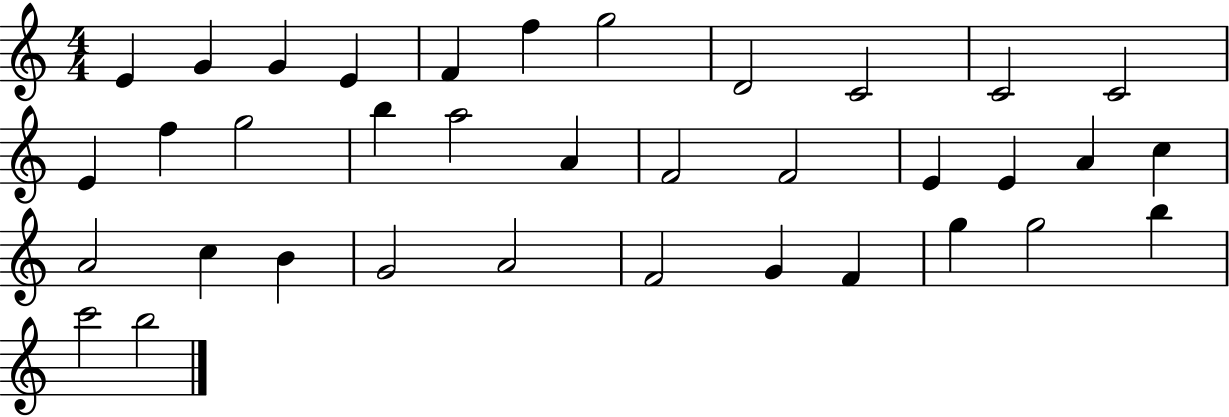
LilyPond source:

{
  \clef treble
  \numericTimeSignature
  \time 4/4
  \key c \major
  e'4 g'4 g'4 e'4 | f'4 f''4 g''2 | d'2 c'2 | c'2 c'2 | \break e'4 f''4 g''2 | b''4 a''2 a'4 | f'2 f'2 | e'4 e'4 a'4 c''4 | \break a'2 c''4 b'4 | g'2 a'2 | f'2 g'4 f'4 | g''4 g''2 b''4 | \break c'''2 b''2 | \bar "|."
}